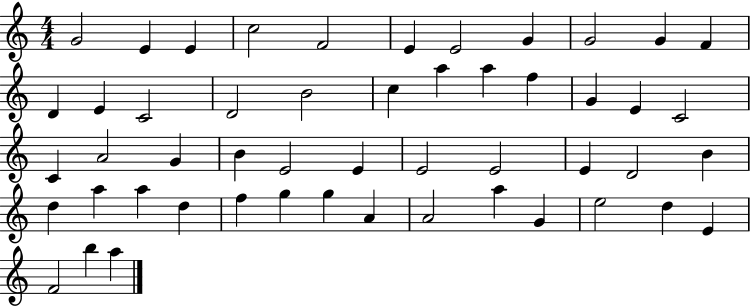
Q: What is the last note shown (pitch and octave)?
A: A5